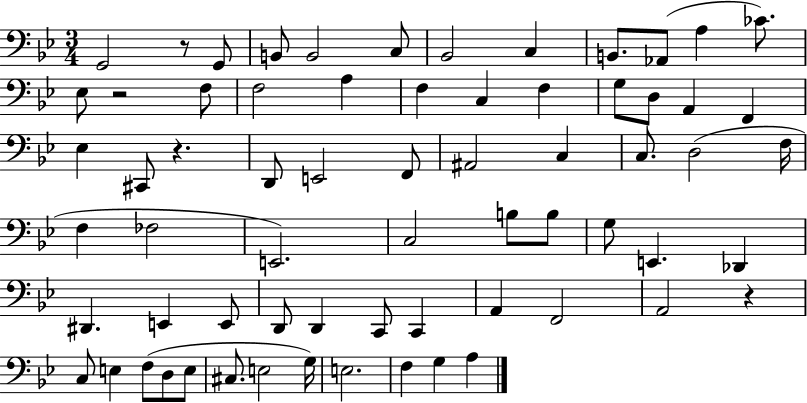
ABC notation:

X:1
T:
M:3/4
L:1/8
K:Bb clef=bass
G,,4 z G,, | =B,, =B,,4 C, | B,,4 C,2 | =B,,3/2 (_A,, =A,2 _C3/2) |
E, z4 F, | F,4 A,2 | F,2 C,2 F,2 | G, D, A,,2 F,,2 |
E,2 ^C,, z3 | D,, =E,,4 F,, | ^A,,4 C,2 | C,3/2 (D,4 F,/2 |
F,2 _F,4 | =E,,6) | C,4 =B, =B, | G, =E,,3 _D,,2 |
^D,,3 =E,,2 =E,, | D,, D,,2 C,, C,,2 | A,,2 F,,4 | A,,4 z2 |
C, =E,2 (F, D, =E, | ^C,3/2 =E,4 G,/2) | =E,6 | F,2 G,2 A,2 |]